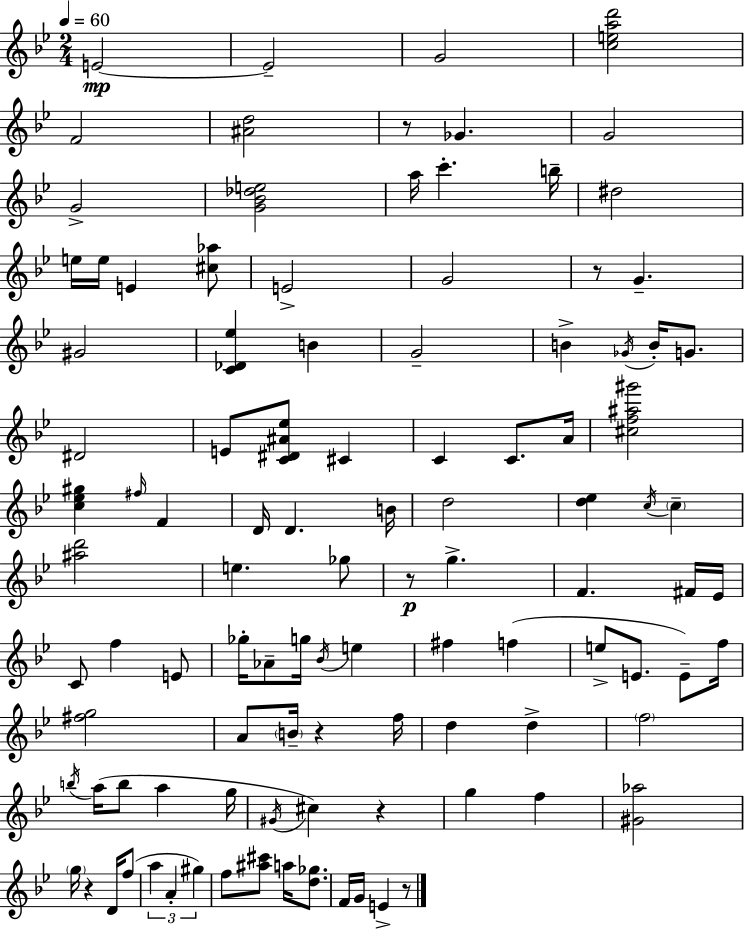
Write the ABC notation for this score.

X:1
T:
M:2/4
L:1/8
Q:1/4=60
K:Bb
!mp!=E4- | !tenuto!=E4 | G4 | [c=ead']4 |
F4 | [^Ad]4 | z _G3 | G4 |
!accent!G4 | [GB_d=e]4 | a/2 .c'3 !tenuto!=b/2 | ^d4 |
=e/2 =e/2 =E2 [^c_a] | !accent!=E4 | G4 | z !tenuto!G3 |
^G4 | [C_De]2 =B2 | !tenuto!G4 | !accent!=B2 {/_G/2} .=B/2 =G3/2 |
^D4 | =E [C^D^A_e] ^C2 | C2 C3/2 A/2 | [^cf^a^g']4 |
[ce^g]2 {^f/2} =F2 | D/2 D3 =B/2 | d4 | [de]2 {/c/2} !tenuto!c2 |
[^ad']4 | =e3 _g | !p!z !accent!g3 | F3 ^F/2 E/2 |
C f2 =E | ._g/2 !tenuto!_A =g/2 {/B/2} =e2 | ^f2 (=f2 | !accent!=e =E3/2 !tenuto!=E) f/2 |
[^fg]4 | A !tenuto!=B/2 z2 f/2 | d2 !accent!d2 | f4 |
{/=b/2} (a/2 =b a2 g/2 | {/^G/2} ^c2) z2 | g2 f2 | [^G_a]4 |
g/2 z2 D/2 (f | (3a2 .A2 ^g2) | f [^a^c'] =a/2 [d_g]3/2 | F/2 G/2 !accent!=E2 z |]